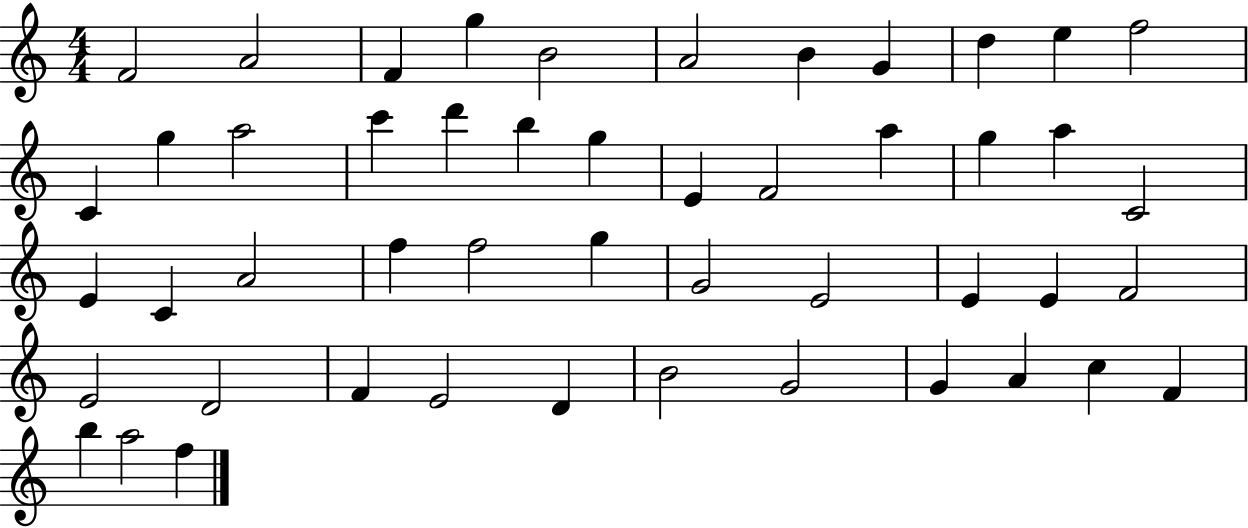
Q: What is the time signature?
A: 4/4